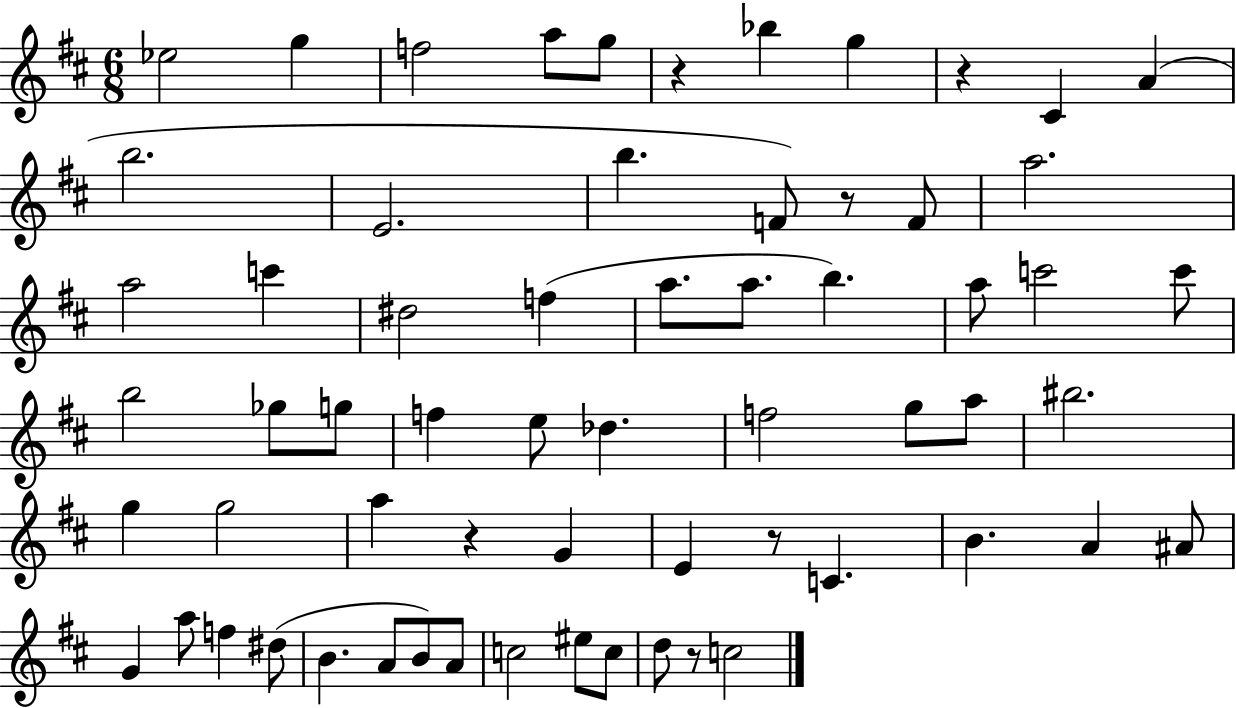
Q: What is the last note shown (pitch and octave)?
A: C5